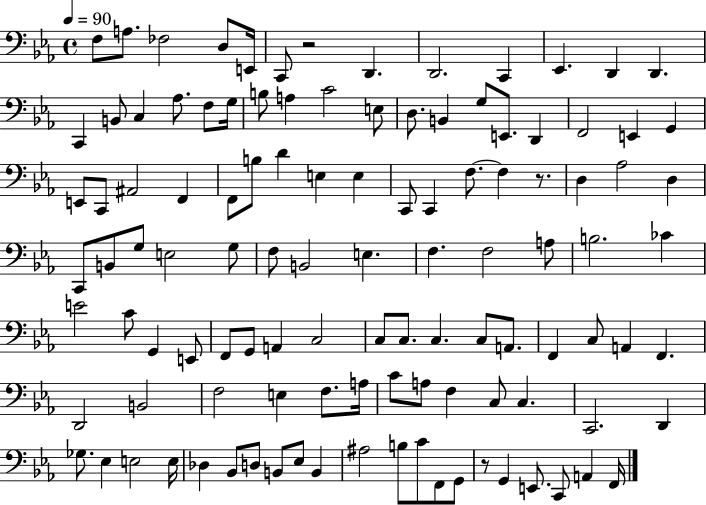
F3/e A3/e. Fb3/h D3/e E2/s C2/e R/h D2/q. D2/h. C2/q Eb2/q. D2/q D2/q. C2/q B2/e C3/q Ab3/e. F3/e G3/s B3/e A3/q C4/h E3/e D3/e. B2/q G3/e E2/e. D2/q F2/h E2/q G2/q E2/e C2/e A#2/h F2/q F2/e B3/e D4/q E3/q E3/q C2/e C2/q F3/e. F3/q R/e. D3/q Ab3/h D3/q C2/e B2/e G3/e E3/h G3/e F3/e B2/h E3/q. F3/q. F3/h A3/e B3/h. Cb4/q E4/h C4/e G2/q E2/e F2/e G2/e A2/q C3/h C3/e C3/e. C3/q. C3/e A2/e. F2/q C3/e A2/q F2/q. D2/h B2/h F3/h E3/q F3/e. A3/s C4/e A3/e F3/q C3/e C3/q. C2/h. D2/q Gb3/e. Eb3/q E3/h E3/s Db3/q Bb2/e D3/e B2/e Eb3/e B2/q A#3/h B3/e C4/e F2/e G2/e R/e G2/q E2/e. C2/e A2/q F2/s